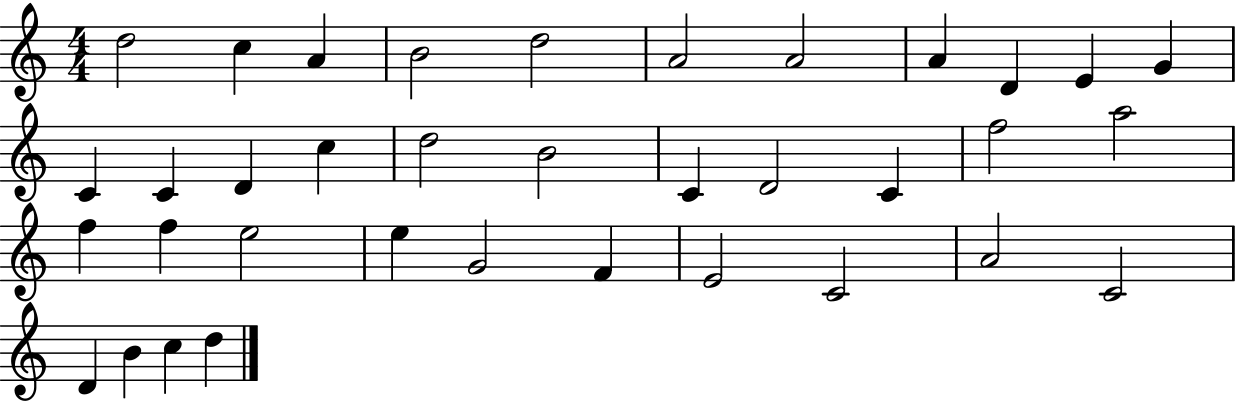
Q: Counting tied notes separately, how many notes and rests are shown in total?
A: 36